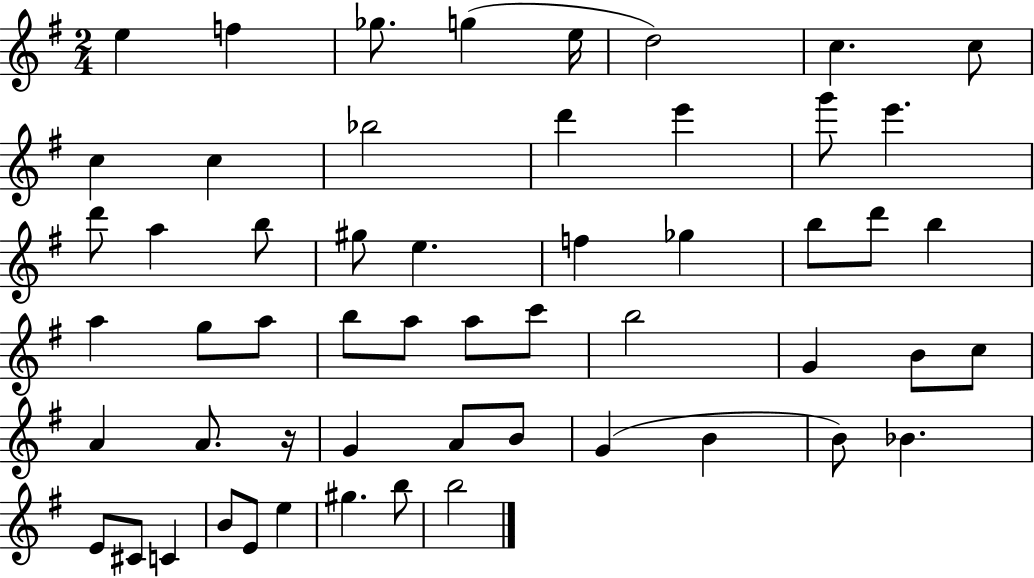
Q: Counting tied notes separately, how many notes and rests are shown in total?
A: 55